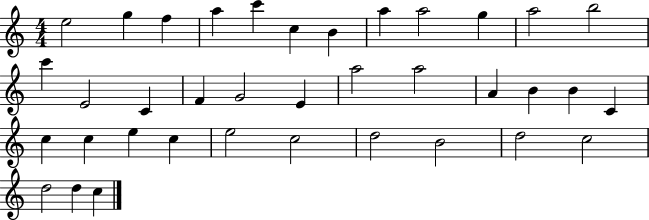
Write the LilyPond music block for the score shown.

{
  \clef treble
  \numericTimeSignature
  \time 4/4
  \key c \major
  e''2 g''4 f''4 | a''4 c'''4 c''4 b'4 | a''4 a''2 g''4 | a''2 b''2 | \break c'''4 e'2 c'4 | f'4 g'2 e'4 | a''2 a''2 | a'4 b'4 b'4 c'4 | \break c''4 c''4 e''4 c''4 | e''2 c''2 | d''2 b'2 | d''2 c''2 | \break d''2 d''4 c''4 | \bar "|."
}